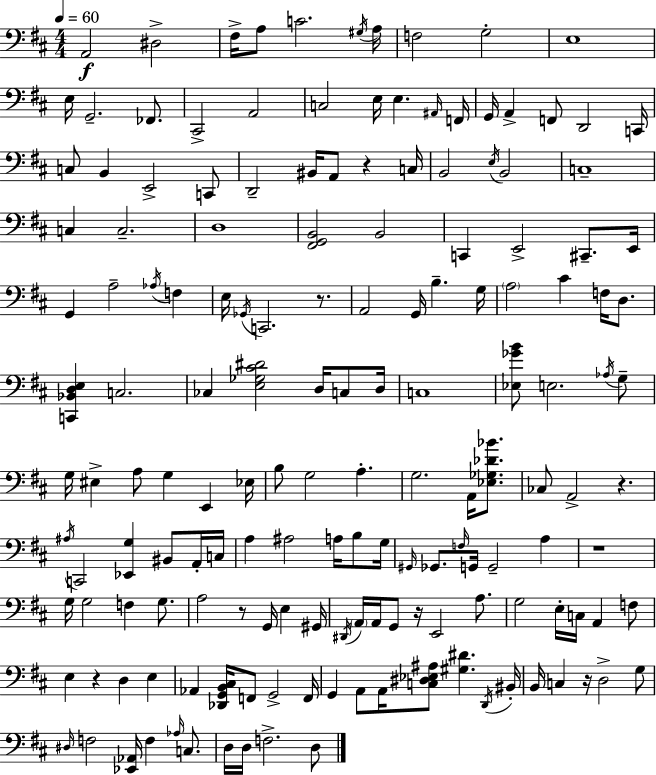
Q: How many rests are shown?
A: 8